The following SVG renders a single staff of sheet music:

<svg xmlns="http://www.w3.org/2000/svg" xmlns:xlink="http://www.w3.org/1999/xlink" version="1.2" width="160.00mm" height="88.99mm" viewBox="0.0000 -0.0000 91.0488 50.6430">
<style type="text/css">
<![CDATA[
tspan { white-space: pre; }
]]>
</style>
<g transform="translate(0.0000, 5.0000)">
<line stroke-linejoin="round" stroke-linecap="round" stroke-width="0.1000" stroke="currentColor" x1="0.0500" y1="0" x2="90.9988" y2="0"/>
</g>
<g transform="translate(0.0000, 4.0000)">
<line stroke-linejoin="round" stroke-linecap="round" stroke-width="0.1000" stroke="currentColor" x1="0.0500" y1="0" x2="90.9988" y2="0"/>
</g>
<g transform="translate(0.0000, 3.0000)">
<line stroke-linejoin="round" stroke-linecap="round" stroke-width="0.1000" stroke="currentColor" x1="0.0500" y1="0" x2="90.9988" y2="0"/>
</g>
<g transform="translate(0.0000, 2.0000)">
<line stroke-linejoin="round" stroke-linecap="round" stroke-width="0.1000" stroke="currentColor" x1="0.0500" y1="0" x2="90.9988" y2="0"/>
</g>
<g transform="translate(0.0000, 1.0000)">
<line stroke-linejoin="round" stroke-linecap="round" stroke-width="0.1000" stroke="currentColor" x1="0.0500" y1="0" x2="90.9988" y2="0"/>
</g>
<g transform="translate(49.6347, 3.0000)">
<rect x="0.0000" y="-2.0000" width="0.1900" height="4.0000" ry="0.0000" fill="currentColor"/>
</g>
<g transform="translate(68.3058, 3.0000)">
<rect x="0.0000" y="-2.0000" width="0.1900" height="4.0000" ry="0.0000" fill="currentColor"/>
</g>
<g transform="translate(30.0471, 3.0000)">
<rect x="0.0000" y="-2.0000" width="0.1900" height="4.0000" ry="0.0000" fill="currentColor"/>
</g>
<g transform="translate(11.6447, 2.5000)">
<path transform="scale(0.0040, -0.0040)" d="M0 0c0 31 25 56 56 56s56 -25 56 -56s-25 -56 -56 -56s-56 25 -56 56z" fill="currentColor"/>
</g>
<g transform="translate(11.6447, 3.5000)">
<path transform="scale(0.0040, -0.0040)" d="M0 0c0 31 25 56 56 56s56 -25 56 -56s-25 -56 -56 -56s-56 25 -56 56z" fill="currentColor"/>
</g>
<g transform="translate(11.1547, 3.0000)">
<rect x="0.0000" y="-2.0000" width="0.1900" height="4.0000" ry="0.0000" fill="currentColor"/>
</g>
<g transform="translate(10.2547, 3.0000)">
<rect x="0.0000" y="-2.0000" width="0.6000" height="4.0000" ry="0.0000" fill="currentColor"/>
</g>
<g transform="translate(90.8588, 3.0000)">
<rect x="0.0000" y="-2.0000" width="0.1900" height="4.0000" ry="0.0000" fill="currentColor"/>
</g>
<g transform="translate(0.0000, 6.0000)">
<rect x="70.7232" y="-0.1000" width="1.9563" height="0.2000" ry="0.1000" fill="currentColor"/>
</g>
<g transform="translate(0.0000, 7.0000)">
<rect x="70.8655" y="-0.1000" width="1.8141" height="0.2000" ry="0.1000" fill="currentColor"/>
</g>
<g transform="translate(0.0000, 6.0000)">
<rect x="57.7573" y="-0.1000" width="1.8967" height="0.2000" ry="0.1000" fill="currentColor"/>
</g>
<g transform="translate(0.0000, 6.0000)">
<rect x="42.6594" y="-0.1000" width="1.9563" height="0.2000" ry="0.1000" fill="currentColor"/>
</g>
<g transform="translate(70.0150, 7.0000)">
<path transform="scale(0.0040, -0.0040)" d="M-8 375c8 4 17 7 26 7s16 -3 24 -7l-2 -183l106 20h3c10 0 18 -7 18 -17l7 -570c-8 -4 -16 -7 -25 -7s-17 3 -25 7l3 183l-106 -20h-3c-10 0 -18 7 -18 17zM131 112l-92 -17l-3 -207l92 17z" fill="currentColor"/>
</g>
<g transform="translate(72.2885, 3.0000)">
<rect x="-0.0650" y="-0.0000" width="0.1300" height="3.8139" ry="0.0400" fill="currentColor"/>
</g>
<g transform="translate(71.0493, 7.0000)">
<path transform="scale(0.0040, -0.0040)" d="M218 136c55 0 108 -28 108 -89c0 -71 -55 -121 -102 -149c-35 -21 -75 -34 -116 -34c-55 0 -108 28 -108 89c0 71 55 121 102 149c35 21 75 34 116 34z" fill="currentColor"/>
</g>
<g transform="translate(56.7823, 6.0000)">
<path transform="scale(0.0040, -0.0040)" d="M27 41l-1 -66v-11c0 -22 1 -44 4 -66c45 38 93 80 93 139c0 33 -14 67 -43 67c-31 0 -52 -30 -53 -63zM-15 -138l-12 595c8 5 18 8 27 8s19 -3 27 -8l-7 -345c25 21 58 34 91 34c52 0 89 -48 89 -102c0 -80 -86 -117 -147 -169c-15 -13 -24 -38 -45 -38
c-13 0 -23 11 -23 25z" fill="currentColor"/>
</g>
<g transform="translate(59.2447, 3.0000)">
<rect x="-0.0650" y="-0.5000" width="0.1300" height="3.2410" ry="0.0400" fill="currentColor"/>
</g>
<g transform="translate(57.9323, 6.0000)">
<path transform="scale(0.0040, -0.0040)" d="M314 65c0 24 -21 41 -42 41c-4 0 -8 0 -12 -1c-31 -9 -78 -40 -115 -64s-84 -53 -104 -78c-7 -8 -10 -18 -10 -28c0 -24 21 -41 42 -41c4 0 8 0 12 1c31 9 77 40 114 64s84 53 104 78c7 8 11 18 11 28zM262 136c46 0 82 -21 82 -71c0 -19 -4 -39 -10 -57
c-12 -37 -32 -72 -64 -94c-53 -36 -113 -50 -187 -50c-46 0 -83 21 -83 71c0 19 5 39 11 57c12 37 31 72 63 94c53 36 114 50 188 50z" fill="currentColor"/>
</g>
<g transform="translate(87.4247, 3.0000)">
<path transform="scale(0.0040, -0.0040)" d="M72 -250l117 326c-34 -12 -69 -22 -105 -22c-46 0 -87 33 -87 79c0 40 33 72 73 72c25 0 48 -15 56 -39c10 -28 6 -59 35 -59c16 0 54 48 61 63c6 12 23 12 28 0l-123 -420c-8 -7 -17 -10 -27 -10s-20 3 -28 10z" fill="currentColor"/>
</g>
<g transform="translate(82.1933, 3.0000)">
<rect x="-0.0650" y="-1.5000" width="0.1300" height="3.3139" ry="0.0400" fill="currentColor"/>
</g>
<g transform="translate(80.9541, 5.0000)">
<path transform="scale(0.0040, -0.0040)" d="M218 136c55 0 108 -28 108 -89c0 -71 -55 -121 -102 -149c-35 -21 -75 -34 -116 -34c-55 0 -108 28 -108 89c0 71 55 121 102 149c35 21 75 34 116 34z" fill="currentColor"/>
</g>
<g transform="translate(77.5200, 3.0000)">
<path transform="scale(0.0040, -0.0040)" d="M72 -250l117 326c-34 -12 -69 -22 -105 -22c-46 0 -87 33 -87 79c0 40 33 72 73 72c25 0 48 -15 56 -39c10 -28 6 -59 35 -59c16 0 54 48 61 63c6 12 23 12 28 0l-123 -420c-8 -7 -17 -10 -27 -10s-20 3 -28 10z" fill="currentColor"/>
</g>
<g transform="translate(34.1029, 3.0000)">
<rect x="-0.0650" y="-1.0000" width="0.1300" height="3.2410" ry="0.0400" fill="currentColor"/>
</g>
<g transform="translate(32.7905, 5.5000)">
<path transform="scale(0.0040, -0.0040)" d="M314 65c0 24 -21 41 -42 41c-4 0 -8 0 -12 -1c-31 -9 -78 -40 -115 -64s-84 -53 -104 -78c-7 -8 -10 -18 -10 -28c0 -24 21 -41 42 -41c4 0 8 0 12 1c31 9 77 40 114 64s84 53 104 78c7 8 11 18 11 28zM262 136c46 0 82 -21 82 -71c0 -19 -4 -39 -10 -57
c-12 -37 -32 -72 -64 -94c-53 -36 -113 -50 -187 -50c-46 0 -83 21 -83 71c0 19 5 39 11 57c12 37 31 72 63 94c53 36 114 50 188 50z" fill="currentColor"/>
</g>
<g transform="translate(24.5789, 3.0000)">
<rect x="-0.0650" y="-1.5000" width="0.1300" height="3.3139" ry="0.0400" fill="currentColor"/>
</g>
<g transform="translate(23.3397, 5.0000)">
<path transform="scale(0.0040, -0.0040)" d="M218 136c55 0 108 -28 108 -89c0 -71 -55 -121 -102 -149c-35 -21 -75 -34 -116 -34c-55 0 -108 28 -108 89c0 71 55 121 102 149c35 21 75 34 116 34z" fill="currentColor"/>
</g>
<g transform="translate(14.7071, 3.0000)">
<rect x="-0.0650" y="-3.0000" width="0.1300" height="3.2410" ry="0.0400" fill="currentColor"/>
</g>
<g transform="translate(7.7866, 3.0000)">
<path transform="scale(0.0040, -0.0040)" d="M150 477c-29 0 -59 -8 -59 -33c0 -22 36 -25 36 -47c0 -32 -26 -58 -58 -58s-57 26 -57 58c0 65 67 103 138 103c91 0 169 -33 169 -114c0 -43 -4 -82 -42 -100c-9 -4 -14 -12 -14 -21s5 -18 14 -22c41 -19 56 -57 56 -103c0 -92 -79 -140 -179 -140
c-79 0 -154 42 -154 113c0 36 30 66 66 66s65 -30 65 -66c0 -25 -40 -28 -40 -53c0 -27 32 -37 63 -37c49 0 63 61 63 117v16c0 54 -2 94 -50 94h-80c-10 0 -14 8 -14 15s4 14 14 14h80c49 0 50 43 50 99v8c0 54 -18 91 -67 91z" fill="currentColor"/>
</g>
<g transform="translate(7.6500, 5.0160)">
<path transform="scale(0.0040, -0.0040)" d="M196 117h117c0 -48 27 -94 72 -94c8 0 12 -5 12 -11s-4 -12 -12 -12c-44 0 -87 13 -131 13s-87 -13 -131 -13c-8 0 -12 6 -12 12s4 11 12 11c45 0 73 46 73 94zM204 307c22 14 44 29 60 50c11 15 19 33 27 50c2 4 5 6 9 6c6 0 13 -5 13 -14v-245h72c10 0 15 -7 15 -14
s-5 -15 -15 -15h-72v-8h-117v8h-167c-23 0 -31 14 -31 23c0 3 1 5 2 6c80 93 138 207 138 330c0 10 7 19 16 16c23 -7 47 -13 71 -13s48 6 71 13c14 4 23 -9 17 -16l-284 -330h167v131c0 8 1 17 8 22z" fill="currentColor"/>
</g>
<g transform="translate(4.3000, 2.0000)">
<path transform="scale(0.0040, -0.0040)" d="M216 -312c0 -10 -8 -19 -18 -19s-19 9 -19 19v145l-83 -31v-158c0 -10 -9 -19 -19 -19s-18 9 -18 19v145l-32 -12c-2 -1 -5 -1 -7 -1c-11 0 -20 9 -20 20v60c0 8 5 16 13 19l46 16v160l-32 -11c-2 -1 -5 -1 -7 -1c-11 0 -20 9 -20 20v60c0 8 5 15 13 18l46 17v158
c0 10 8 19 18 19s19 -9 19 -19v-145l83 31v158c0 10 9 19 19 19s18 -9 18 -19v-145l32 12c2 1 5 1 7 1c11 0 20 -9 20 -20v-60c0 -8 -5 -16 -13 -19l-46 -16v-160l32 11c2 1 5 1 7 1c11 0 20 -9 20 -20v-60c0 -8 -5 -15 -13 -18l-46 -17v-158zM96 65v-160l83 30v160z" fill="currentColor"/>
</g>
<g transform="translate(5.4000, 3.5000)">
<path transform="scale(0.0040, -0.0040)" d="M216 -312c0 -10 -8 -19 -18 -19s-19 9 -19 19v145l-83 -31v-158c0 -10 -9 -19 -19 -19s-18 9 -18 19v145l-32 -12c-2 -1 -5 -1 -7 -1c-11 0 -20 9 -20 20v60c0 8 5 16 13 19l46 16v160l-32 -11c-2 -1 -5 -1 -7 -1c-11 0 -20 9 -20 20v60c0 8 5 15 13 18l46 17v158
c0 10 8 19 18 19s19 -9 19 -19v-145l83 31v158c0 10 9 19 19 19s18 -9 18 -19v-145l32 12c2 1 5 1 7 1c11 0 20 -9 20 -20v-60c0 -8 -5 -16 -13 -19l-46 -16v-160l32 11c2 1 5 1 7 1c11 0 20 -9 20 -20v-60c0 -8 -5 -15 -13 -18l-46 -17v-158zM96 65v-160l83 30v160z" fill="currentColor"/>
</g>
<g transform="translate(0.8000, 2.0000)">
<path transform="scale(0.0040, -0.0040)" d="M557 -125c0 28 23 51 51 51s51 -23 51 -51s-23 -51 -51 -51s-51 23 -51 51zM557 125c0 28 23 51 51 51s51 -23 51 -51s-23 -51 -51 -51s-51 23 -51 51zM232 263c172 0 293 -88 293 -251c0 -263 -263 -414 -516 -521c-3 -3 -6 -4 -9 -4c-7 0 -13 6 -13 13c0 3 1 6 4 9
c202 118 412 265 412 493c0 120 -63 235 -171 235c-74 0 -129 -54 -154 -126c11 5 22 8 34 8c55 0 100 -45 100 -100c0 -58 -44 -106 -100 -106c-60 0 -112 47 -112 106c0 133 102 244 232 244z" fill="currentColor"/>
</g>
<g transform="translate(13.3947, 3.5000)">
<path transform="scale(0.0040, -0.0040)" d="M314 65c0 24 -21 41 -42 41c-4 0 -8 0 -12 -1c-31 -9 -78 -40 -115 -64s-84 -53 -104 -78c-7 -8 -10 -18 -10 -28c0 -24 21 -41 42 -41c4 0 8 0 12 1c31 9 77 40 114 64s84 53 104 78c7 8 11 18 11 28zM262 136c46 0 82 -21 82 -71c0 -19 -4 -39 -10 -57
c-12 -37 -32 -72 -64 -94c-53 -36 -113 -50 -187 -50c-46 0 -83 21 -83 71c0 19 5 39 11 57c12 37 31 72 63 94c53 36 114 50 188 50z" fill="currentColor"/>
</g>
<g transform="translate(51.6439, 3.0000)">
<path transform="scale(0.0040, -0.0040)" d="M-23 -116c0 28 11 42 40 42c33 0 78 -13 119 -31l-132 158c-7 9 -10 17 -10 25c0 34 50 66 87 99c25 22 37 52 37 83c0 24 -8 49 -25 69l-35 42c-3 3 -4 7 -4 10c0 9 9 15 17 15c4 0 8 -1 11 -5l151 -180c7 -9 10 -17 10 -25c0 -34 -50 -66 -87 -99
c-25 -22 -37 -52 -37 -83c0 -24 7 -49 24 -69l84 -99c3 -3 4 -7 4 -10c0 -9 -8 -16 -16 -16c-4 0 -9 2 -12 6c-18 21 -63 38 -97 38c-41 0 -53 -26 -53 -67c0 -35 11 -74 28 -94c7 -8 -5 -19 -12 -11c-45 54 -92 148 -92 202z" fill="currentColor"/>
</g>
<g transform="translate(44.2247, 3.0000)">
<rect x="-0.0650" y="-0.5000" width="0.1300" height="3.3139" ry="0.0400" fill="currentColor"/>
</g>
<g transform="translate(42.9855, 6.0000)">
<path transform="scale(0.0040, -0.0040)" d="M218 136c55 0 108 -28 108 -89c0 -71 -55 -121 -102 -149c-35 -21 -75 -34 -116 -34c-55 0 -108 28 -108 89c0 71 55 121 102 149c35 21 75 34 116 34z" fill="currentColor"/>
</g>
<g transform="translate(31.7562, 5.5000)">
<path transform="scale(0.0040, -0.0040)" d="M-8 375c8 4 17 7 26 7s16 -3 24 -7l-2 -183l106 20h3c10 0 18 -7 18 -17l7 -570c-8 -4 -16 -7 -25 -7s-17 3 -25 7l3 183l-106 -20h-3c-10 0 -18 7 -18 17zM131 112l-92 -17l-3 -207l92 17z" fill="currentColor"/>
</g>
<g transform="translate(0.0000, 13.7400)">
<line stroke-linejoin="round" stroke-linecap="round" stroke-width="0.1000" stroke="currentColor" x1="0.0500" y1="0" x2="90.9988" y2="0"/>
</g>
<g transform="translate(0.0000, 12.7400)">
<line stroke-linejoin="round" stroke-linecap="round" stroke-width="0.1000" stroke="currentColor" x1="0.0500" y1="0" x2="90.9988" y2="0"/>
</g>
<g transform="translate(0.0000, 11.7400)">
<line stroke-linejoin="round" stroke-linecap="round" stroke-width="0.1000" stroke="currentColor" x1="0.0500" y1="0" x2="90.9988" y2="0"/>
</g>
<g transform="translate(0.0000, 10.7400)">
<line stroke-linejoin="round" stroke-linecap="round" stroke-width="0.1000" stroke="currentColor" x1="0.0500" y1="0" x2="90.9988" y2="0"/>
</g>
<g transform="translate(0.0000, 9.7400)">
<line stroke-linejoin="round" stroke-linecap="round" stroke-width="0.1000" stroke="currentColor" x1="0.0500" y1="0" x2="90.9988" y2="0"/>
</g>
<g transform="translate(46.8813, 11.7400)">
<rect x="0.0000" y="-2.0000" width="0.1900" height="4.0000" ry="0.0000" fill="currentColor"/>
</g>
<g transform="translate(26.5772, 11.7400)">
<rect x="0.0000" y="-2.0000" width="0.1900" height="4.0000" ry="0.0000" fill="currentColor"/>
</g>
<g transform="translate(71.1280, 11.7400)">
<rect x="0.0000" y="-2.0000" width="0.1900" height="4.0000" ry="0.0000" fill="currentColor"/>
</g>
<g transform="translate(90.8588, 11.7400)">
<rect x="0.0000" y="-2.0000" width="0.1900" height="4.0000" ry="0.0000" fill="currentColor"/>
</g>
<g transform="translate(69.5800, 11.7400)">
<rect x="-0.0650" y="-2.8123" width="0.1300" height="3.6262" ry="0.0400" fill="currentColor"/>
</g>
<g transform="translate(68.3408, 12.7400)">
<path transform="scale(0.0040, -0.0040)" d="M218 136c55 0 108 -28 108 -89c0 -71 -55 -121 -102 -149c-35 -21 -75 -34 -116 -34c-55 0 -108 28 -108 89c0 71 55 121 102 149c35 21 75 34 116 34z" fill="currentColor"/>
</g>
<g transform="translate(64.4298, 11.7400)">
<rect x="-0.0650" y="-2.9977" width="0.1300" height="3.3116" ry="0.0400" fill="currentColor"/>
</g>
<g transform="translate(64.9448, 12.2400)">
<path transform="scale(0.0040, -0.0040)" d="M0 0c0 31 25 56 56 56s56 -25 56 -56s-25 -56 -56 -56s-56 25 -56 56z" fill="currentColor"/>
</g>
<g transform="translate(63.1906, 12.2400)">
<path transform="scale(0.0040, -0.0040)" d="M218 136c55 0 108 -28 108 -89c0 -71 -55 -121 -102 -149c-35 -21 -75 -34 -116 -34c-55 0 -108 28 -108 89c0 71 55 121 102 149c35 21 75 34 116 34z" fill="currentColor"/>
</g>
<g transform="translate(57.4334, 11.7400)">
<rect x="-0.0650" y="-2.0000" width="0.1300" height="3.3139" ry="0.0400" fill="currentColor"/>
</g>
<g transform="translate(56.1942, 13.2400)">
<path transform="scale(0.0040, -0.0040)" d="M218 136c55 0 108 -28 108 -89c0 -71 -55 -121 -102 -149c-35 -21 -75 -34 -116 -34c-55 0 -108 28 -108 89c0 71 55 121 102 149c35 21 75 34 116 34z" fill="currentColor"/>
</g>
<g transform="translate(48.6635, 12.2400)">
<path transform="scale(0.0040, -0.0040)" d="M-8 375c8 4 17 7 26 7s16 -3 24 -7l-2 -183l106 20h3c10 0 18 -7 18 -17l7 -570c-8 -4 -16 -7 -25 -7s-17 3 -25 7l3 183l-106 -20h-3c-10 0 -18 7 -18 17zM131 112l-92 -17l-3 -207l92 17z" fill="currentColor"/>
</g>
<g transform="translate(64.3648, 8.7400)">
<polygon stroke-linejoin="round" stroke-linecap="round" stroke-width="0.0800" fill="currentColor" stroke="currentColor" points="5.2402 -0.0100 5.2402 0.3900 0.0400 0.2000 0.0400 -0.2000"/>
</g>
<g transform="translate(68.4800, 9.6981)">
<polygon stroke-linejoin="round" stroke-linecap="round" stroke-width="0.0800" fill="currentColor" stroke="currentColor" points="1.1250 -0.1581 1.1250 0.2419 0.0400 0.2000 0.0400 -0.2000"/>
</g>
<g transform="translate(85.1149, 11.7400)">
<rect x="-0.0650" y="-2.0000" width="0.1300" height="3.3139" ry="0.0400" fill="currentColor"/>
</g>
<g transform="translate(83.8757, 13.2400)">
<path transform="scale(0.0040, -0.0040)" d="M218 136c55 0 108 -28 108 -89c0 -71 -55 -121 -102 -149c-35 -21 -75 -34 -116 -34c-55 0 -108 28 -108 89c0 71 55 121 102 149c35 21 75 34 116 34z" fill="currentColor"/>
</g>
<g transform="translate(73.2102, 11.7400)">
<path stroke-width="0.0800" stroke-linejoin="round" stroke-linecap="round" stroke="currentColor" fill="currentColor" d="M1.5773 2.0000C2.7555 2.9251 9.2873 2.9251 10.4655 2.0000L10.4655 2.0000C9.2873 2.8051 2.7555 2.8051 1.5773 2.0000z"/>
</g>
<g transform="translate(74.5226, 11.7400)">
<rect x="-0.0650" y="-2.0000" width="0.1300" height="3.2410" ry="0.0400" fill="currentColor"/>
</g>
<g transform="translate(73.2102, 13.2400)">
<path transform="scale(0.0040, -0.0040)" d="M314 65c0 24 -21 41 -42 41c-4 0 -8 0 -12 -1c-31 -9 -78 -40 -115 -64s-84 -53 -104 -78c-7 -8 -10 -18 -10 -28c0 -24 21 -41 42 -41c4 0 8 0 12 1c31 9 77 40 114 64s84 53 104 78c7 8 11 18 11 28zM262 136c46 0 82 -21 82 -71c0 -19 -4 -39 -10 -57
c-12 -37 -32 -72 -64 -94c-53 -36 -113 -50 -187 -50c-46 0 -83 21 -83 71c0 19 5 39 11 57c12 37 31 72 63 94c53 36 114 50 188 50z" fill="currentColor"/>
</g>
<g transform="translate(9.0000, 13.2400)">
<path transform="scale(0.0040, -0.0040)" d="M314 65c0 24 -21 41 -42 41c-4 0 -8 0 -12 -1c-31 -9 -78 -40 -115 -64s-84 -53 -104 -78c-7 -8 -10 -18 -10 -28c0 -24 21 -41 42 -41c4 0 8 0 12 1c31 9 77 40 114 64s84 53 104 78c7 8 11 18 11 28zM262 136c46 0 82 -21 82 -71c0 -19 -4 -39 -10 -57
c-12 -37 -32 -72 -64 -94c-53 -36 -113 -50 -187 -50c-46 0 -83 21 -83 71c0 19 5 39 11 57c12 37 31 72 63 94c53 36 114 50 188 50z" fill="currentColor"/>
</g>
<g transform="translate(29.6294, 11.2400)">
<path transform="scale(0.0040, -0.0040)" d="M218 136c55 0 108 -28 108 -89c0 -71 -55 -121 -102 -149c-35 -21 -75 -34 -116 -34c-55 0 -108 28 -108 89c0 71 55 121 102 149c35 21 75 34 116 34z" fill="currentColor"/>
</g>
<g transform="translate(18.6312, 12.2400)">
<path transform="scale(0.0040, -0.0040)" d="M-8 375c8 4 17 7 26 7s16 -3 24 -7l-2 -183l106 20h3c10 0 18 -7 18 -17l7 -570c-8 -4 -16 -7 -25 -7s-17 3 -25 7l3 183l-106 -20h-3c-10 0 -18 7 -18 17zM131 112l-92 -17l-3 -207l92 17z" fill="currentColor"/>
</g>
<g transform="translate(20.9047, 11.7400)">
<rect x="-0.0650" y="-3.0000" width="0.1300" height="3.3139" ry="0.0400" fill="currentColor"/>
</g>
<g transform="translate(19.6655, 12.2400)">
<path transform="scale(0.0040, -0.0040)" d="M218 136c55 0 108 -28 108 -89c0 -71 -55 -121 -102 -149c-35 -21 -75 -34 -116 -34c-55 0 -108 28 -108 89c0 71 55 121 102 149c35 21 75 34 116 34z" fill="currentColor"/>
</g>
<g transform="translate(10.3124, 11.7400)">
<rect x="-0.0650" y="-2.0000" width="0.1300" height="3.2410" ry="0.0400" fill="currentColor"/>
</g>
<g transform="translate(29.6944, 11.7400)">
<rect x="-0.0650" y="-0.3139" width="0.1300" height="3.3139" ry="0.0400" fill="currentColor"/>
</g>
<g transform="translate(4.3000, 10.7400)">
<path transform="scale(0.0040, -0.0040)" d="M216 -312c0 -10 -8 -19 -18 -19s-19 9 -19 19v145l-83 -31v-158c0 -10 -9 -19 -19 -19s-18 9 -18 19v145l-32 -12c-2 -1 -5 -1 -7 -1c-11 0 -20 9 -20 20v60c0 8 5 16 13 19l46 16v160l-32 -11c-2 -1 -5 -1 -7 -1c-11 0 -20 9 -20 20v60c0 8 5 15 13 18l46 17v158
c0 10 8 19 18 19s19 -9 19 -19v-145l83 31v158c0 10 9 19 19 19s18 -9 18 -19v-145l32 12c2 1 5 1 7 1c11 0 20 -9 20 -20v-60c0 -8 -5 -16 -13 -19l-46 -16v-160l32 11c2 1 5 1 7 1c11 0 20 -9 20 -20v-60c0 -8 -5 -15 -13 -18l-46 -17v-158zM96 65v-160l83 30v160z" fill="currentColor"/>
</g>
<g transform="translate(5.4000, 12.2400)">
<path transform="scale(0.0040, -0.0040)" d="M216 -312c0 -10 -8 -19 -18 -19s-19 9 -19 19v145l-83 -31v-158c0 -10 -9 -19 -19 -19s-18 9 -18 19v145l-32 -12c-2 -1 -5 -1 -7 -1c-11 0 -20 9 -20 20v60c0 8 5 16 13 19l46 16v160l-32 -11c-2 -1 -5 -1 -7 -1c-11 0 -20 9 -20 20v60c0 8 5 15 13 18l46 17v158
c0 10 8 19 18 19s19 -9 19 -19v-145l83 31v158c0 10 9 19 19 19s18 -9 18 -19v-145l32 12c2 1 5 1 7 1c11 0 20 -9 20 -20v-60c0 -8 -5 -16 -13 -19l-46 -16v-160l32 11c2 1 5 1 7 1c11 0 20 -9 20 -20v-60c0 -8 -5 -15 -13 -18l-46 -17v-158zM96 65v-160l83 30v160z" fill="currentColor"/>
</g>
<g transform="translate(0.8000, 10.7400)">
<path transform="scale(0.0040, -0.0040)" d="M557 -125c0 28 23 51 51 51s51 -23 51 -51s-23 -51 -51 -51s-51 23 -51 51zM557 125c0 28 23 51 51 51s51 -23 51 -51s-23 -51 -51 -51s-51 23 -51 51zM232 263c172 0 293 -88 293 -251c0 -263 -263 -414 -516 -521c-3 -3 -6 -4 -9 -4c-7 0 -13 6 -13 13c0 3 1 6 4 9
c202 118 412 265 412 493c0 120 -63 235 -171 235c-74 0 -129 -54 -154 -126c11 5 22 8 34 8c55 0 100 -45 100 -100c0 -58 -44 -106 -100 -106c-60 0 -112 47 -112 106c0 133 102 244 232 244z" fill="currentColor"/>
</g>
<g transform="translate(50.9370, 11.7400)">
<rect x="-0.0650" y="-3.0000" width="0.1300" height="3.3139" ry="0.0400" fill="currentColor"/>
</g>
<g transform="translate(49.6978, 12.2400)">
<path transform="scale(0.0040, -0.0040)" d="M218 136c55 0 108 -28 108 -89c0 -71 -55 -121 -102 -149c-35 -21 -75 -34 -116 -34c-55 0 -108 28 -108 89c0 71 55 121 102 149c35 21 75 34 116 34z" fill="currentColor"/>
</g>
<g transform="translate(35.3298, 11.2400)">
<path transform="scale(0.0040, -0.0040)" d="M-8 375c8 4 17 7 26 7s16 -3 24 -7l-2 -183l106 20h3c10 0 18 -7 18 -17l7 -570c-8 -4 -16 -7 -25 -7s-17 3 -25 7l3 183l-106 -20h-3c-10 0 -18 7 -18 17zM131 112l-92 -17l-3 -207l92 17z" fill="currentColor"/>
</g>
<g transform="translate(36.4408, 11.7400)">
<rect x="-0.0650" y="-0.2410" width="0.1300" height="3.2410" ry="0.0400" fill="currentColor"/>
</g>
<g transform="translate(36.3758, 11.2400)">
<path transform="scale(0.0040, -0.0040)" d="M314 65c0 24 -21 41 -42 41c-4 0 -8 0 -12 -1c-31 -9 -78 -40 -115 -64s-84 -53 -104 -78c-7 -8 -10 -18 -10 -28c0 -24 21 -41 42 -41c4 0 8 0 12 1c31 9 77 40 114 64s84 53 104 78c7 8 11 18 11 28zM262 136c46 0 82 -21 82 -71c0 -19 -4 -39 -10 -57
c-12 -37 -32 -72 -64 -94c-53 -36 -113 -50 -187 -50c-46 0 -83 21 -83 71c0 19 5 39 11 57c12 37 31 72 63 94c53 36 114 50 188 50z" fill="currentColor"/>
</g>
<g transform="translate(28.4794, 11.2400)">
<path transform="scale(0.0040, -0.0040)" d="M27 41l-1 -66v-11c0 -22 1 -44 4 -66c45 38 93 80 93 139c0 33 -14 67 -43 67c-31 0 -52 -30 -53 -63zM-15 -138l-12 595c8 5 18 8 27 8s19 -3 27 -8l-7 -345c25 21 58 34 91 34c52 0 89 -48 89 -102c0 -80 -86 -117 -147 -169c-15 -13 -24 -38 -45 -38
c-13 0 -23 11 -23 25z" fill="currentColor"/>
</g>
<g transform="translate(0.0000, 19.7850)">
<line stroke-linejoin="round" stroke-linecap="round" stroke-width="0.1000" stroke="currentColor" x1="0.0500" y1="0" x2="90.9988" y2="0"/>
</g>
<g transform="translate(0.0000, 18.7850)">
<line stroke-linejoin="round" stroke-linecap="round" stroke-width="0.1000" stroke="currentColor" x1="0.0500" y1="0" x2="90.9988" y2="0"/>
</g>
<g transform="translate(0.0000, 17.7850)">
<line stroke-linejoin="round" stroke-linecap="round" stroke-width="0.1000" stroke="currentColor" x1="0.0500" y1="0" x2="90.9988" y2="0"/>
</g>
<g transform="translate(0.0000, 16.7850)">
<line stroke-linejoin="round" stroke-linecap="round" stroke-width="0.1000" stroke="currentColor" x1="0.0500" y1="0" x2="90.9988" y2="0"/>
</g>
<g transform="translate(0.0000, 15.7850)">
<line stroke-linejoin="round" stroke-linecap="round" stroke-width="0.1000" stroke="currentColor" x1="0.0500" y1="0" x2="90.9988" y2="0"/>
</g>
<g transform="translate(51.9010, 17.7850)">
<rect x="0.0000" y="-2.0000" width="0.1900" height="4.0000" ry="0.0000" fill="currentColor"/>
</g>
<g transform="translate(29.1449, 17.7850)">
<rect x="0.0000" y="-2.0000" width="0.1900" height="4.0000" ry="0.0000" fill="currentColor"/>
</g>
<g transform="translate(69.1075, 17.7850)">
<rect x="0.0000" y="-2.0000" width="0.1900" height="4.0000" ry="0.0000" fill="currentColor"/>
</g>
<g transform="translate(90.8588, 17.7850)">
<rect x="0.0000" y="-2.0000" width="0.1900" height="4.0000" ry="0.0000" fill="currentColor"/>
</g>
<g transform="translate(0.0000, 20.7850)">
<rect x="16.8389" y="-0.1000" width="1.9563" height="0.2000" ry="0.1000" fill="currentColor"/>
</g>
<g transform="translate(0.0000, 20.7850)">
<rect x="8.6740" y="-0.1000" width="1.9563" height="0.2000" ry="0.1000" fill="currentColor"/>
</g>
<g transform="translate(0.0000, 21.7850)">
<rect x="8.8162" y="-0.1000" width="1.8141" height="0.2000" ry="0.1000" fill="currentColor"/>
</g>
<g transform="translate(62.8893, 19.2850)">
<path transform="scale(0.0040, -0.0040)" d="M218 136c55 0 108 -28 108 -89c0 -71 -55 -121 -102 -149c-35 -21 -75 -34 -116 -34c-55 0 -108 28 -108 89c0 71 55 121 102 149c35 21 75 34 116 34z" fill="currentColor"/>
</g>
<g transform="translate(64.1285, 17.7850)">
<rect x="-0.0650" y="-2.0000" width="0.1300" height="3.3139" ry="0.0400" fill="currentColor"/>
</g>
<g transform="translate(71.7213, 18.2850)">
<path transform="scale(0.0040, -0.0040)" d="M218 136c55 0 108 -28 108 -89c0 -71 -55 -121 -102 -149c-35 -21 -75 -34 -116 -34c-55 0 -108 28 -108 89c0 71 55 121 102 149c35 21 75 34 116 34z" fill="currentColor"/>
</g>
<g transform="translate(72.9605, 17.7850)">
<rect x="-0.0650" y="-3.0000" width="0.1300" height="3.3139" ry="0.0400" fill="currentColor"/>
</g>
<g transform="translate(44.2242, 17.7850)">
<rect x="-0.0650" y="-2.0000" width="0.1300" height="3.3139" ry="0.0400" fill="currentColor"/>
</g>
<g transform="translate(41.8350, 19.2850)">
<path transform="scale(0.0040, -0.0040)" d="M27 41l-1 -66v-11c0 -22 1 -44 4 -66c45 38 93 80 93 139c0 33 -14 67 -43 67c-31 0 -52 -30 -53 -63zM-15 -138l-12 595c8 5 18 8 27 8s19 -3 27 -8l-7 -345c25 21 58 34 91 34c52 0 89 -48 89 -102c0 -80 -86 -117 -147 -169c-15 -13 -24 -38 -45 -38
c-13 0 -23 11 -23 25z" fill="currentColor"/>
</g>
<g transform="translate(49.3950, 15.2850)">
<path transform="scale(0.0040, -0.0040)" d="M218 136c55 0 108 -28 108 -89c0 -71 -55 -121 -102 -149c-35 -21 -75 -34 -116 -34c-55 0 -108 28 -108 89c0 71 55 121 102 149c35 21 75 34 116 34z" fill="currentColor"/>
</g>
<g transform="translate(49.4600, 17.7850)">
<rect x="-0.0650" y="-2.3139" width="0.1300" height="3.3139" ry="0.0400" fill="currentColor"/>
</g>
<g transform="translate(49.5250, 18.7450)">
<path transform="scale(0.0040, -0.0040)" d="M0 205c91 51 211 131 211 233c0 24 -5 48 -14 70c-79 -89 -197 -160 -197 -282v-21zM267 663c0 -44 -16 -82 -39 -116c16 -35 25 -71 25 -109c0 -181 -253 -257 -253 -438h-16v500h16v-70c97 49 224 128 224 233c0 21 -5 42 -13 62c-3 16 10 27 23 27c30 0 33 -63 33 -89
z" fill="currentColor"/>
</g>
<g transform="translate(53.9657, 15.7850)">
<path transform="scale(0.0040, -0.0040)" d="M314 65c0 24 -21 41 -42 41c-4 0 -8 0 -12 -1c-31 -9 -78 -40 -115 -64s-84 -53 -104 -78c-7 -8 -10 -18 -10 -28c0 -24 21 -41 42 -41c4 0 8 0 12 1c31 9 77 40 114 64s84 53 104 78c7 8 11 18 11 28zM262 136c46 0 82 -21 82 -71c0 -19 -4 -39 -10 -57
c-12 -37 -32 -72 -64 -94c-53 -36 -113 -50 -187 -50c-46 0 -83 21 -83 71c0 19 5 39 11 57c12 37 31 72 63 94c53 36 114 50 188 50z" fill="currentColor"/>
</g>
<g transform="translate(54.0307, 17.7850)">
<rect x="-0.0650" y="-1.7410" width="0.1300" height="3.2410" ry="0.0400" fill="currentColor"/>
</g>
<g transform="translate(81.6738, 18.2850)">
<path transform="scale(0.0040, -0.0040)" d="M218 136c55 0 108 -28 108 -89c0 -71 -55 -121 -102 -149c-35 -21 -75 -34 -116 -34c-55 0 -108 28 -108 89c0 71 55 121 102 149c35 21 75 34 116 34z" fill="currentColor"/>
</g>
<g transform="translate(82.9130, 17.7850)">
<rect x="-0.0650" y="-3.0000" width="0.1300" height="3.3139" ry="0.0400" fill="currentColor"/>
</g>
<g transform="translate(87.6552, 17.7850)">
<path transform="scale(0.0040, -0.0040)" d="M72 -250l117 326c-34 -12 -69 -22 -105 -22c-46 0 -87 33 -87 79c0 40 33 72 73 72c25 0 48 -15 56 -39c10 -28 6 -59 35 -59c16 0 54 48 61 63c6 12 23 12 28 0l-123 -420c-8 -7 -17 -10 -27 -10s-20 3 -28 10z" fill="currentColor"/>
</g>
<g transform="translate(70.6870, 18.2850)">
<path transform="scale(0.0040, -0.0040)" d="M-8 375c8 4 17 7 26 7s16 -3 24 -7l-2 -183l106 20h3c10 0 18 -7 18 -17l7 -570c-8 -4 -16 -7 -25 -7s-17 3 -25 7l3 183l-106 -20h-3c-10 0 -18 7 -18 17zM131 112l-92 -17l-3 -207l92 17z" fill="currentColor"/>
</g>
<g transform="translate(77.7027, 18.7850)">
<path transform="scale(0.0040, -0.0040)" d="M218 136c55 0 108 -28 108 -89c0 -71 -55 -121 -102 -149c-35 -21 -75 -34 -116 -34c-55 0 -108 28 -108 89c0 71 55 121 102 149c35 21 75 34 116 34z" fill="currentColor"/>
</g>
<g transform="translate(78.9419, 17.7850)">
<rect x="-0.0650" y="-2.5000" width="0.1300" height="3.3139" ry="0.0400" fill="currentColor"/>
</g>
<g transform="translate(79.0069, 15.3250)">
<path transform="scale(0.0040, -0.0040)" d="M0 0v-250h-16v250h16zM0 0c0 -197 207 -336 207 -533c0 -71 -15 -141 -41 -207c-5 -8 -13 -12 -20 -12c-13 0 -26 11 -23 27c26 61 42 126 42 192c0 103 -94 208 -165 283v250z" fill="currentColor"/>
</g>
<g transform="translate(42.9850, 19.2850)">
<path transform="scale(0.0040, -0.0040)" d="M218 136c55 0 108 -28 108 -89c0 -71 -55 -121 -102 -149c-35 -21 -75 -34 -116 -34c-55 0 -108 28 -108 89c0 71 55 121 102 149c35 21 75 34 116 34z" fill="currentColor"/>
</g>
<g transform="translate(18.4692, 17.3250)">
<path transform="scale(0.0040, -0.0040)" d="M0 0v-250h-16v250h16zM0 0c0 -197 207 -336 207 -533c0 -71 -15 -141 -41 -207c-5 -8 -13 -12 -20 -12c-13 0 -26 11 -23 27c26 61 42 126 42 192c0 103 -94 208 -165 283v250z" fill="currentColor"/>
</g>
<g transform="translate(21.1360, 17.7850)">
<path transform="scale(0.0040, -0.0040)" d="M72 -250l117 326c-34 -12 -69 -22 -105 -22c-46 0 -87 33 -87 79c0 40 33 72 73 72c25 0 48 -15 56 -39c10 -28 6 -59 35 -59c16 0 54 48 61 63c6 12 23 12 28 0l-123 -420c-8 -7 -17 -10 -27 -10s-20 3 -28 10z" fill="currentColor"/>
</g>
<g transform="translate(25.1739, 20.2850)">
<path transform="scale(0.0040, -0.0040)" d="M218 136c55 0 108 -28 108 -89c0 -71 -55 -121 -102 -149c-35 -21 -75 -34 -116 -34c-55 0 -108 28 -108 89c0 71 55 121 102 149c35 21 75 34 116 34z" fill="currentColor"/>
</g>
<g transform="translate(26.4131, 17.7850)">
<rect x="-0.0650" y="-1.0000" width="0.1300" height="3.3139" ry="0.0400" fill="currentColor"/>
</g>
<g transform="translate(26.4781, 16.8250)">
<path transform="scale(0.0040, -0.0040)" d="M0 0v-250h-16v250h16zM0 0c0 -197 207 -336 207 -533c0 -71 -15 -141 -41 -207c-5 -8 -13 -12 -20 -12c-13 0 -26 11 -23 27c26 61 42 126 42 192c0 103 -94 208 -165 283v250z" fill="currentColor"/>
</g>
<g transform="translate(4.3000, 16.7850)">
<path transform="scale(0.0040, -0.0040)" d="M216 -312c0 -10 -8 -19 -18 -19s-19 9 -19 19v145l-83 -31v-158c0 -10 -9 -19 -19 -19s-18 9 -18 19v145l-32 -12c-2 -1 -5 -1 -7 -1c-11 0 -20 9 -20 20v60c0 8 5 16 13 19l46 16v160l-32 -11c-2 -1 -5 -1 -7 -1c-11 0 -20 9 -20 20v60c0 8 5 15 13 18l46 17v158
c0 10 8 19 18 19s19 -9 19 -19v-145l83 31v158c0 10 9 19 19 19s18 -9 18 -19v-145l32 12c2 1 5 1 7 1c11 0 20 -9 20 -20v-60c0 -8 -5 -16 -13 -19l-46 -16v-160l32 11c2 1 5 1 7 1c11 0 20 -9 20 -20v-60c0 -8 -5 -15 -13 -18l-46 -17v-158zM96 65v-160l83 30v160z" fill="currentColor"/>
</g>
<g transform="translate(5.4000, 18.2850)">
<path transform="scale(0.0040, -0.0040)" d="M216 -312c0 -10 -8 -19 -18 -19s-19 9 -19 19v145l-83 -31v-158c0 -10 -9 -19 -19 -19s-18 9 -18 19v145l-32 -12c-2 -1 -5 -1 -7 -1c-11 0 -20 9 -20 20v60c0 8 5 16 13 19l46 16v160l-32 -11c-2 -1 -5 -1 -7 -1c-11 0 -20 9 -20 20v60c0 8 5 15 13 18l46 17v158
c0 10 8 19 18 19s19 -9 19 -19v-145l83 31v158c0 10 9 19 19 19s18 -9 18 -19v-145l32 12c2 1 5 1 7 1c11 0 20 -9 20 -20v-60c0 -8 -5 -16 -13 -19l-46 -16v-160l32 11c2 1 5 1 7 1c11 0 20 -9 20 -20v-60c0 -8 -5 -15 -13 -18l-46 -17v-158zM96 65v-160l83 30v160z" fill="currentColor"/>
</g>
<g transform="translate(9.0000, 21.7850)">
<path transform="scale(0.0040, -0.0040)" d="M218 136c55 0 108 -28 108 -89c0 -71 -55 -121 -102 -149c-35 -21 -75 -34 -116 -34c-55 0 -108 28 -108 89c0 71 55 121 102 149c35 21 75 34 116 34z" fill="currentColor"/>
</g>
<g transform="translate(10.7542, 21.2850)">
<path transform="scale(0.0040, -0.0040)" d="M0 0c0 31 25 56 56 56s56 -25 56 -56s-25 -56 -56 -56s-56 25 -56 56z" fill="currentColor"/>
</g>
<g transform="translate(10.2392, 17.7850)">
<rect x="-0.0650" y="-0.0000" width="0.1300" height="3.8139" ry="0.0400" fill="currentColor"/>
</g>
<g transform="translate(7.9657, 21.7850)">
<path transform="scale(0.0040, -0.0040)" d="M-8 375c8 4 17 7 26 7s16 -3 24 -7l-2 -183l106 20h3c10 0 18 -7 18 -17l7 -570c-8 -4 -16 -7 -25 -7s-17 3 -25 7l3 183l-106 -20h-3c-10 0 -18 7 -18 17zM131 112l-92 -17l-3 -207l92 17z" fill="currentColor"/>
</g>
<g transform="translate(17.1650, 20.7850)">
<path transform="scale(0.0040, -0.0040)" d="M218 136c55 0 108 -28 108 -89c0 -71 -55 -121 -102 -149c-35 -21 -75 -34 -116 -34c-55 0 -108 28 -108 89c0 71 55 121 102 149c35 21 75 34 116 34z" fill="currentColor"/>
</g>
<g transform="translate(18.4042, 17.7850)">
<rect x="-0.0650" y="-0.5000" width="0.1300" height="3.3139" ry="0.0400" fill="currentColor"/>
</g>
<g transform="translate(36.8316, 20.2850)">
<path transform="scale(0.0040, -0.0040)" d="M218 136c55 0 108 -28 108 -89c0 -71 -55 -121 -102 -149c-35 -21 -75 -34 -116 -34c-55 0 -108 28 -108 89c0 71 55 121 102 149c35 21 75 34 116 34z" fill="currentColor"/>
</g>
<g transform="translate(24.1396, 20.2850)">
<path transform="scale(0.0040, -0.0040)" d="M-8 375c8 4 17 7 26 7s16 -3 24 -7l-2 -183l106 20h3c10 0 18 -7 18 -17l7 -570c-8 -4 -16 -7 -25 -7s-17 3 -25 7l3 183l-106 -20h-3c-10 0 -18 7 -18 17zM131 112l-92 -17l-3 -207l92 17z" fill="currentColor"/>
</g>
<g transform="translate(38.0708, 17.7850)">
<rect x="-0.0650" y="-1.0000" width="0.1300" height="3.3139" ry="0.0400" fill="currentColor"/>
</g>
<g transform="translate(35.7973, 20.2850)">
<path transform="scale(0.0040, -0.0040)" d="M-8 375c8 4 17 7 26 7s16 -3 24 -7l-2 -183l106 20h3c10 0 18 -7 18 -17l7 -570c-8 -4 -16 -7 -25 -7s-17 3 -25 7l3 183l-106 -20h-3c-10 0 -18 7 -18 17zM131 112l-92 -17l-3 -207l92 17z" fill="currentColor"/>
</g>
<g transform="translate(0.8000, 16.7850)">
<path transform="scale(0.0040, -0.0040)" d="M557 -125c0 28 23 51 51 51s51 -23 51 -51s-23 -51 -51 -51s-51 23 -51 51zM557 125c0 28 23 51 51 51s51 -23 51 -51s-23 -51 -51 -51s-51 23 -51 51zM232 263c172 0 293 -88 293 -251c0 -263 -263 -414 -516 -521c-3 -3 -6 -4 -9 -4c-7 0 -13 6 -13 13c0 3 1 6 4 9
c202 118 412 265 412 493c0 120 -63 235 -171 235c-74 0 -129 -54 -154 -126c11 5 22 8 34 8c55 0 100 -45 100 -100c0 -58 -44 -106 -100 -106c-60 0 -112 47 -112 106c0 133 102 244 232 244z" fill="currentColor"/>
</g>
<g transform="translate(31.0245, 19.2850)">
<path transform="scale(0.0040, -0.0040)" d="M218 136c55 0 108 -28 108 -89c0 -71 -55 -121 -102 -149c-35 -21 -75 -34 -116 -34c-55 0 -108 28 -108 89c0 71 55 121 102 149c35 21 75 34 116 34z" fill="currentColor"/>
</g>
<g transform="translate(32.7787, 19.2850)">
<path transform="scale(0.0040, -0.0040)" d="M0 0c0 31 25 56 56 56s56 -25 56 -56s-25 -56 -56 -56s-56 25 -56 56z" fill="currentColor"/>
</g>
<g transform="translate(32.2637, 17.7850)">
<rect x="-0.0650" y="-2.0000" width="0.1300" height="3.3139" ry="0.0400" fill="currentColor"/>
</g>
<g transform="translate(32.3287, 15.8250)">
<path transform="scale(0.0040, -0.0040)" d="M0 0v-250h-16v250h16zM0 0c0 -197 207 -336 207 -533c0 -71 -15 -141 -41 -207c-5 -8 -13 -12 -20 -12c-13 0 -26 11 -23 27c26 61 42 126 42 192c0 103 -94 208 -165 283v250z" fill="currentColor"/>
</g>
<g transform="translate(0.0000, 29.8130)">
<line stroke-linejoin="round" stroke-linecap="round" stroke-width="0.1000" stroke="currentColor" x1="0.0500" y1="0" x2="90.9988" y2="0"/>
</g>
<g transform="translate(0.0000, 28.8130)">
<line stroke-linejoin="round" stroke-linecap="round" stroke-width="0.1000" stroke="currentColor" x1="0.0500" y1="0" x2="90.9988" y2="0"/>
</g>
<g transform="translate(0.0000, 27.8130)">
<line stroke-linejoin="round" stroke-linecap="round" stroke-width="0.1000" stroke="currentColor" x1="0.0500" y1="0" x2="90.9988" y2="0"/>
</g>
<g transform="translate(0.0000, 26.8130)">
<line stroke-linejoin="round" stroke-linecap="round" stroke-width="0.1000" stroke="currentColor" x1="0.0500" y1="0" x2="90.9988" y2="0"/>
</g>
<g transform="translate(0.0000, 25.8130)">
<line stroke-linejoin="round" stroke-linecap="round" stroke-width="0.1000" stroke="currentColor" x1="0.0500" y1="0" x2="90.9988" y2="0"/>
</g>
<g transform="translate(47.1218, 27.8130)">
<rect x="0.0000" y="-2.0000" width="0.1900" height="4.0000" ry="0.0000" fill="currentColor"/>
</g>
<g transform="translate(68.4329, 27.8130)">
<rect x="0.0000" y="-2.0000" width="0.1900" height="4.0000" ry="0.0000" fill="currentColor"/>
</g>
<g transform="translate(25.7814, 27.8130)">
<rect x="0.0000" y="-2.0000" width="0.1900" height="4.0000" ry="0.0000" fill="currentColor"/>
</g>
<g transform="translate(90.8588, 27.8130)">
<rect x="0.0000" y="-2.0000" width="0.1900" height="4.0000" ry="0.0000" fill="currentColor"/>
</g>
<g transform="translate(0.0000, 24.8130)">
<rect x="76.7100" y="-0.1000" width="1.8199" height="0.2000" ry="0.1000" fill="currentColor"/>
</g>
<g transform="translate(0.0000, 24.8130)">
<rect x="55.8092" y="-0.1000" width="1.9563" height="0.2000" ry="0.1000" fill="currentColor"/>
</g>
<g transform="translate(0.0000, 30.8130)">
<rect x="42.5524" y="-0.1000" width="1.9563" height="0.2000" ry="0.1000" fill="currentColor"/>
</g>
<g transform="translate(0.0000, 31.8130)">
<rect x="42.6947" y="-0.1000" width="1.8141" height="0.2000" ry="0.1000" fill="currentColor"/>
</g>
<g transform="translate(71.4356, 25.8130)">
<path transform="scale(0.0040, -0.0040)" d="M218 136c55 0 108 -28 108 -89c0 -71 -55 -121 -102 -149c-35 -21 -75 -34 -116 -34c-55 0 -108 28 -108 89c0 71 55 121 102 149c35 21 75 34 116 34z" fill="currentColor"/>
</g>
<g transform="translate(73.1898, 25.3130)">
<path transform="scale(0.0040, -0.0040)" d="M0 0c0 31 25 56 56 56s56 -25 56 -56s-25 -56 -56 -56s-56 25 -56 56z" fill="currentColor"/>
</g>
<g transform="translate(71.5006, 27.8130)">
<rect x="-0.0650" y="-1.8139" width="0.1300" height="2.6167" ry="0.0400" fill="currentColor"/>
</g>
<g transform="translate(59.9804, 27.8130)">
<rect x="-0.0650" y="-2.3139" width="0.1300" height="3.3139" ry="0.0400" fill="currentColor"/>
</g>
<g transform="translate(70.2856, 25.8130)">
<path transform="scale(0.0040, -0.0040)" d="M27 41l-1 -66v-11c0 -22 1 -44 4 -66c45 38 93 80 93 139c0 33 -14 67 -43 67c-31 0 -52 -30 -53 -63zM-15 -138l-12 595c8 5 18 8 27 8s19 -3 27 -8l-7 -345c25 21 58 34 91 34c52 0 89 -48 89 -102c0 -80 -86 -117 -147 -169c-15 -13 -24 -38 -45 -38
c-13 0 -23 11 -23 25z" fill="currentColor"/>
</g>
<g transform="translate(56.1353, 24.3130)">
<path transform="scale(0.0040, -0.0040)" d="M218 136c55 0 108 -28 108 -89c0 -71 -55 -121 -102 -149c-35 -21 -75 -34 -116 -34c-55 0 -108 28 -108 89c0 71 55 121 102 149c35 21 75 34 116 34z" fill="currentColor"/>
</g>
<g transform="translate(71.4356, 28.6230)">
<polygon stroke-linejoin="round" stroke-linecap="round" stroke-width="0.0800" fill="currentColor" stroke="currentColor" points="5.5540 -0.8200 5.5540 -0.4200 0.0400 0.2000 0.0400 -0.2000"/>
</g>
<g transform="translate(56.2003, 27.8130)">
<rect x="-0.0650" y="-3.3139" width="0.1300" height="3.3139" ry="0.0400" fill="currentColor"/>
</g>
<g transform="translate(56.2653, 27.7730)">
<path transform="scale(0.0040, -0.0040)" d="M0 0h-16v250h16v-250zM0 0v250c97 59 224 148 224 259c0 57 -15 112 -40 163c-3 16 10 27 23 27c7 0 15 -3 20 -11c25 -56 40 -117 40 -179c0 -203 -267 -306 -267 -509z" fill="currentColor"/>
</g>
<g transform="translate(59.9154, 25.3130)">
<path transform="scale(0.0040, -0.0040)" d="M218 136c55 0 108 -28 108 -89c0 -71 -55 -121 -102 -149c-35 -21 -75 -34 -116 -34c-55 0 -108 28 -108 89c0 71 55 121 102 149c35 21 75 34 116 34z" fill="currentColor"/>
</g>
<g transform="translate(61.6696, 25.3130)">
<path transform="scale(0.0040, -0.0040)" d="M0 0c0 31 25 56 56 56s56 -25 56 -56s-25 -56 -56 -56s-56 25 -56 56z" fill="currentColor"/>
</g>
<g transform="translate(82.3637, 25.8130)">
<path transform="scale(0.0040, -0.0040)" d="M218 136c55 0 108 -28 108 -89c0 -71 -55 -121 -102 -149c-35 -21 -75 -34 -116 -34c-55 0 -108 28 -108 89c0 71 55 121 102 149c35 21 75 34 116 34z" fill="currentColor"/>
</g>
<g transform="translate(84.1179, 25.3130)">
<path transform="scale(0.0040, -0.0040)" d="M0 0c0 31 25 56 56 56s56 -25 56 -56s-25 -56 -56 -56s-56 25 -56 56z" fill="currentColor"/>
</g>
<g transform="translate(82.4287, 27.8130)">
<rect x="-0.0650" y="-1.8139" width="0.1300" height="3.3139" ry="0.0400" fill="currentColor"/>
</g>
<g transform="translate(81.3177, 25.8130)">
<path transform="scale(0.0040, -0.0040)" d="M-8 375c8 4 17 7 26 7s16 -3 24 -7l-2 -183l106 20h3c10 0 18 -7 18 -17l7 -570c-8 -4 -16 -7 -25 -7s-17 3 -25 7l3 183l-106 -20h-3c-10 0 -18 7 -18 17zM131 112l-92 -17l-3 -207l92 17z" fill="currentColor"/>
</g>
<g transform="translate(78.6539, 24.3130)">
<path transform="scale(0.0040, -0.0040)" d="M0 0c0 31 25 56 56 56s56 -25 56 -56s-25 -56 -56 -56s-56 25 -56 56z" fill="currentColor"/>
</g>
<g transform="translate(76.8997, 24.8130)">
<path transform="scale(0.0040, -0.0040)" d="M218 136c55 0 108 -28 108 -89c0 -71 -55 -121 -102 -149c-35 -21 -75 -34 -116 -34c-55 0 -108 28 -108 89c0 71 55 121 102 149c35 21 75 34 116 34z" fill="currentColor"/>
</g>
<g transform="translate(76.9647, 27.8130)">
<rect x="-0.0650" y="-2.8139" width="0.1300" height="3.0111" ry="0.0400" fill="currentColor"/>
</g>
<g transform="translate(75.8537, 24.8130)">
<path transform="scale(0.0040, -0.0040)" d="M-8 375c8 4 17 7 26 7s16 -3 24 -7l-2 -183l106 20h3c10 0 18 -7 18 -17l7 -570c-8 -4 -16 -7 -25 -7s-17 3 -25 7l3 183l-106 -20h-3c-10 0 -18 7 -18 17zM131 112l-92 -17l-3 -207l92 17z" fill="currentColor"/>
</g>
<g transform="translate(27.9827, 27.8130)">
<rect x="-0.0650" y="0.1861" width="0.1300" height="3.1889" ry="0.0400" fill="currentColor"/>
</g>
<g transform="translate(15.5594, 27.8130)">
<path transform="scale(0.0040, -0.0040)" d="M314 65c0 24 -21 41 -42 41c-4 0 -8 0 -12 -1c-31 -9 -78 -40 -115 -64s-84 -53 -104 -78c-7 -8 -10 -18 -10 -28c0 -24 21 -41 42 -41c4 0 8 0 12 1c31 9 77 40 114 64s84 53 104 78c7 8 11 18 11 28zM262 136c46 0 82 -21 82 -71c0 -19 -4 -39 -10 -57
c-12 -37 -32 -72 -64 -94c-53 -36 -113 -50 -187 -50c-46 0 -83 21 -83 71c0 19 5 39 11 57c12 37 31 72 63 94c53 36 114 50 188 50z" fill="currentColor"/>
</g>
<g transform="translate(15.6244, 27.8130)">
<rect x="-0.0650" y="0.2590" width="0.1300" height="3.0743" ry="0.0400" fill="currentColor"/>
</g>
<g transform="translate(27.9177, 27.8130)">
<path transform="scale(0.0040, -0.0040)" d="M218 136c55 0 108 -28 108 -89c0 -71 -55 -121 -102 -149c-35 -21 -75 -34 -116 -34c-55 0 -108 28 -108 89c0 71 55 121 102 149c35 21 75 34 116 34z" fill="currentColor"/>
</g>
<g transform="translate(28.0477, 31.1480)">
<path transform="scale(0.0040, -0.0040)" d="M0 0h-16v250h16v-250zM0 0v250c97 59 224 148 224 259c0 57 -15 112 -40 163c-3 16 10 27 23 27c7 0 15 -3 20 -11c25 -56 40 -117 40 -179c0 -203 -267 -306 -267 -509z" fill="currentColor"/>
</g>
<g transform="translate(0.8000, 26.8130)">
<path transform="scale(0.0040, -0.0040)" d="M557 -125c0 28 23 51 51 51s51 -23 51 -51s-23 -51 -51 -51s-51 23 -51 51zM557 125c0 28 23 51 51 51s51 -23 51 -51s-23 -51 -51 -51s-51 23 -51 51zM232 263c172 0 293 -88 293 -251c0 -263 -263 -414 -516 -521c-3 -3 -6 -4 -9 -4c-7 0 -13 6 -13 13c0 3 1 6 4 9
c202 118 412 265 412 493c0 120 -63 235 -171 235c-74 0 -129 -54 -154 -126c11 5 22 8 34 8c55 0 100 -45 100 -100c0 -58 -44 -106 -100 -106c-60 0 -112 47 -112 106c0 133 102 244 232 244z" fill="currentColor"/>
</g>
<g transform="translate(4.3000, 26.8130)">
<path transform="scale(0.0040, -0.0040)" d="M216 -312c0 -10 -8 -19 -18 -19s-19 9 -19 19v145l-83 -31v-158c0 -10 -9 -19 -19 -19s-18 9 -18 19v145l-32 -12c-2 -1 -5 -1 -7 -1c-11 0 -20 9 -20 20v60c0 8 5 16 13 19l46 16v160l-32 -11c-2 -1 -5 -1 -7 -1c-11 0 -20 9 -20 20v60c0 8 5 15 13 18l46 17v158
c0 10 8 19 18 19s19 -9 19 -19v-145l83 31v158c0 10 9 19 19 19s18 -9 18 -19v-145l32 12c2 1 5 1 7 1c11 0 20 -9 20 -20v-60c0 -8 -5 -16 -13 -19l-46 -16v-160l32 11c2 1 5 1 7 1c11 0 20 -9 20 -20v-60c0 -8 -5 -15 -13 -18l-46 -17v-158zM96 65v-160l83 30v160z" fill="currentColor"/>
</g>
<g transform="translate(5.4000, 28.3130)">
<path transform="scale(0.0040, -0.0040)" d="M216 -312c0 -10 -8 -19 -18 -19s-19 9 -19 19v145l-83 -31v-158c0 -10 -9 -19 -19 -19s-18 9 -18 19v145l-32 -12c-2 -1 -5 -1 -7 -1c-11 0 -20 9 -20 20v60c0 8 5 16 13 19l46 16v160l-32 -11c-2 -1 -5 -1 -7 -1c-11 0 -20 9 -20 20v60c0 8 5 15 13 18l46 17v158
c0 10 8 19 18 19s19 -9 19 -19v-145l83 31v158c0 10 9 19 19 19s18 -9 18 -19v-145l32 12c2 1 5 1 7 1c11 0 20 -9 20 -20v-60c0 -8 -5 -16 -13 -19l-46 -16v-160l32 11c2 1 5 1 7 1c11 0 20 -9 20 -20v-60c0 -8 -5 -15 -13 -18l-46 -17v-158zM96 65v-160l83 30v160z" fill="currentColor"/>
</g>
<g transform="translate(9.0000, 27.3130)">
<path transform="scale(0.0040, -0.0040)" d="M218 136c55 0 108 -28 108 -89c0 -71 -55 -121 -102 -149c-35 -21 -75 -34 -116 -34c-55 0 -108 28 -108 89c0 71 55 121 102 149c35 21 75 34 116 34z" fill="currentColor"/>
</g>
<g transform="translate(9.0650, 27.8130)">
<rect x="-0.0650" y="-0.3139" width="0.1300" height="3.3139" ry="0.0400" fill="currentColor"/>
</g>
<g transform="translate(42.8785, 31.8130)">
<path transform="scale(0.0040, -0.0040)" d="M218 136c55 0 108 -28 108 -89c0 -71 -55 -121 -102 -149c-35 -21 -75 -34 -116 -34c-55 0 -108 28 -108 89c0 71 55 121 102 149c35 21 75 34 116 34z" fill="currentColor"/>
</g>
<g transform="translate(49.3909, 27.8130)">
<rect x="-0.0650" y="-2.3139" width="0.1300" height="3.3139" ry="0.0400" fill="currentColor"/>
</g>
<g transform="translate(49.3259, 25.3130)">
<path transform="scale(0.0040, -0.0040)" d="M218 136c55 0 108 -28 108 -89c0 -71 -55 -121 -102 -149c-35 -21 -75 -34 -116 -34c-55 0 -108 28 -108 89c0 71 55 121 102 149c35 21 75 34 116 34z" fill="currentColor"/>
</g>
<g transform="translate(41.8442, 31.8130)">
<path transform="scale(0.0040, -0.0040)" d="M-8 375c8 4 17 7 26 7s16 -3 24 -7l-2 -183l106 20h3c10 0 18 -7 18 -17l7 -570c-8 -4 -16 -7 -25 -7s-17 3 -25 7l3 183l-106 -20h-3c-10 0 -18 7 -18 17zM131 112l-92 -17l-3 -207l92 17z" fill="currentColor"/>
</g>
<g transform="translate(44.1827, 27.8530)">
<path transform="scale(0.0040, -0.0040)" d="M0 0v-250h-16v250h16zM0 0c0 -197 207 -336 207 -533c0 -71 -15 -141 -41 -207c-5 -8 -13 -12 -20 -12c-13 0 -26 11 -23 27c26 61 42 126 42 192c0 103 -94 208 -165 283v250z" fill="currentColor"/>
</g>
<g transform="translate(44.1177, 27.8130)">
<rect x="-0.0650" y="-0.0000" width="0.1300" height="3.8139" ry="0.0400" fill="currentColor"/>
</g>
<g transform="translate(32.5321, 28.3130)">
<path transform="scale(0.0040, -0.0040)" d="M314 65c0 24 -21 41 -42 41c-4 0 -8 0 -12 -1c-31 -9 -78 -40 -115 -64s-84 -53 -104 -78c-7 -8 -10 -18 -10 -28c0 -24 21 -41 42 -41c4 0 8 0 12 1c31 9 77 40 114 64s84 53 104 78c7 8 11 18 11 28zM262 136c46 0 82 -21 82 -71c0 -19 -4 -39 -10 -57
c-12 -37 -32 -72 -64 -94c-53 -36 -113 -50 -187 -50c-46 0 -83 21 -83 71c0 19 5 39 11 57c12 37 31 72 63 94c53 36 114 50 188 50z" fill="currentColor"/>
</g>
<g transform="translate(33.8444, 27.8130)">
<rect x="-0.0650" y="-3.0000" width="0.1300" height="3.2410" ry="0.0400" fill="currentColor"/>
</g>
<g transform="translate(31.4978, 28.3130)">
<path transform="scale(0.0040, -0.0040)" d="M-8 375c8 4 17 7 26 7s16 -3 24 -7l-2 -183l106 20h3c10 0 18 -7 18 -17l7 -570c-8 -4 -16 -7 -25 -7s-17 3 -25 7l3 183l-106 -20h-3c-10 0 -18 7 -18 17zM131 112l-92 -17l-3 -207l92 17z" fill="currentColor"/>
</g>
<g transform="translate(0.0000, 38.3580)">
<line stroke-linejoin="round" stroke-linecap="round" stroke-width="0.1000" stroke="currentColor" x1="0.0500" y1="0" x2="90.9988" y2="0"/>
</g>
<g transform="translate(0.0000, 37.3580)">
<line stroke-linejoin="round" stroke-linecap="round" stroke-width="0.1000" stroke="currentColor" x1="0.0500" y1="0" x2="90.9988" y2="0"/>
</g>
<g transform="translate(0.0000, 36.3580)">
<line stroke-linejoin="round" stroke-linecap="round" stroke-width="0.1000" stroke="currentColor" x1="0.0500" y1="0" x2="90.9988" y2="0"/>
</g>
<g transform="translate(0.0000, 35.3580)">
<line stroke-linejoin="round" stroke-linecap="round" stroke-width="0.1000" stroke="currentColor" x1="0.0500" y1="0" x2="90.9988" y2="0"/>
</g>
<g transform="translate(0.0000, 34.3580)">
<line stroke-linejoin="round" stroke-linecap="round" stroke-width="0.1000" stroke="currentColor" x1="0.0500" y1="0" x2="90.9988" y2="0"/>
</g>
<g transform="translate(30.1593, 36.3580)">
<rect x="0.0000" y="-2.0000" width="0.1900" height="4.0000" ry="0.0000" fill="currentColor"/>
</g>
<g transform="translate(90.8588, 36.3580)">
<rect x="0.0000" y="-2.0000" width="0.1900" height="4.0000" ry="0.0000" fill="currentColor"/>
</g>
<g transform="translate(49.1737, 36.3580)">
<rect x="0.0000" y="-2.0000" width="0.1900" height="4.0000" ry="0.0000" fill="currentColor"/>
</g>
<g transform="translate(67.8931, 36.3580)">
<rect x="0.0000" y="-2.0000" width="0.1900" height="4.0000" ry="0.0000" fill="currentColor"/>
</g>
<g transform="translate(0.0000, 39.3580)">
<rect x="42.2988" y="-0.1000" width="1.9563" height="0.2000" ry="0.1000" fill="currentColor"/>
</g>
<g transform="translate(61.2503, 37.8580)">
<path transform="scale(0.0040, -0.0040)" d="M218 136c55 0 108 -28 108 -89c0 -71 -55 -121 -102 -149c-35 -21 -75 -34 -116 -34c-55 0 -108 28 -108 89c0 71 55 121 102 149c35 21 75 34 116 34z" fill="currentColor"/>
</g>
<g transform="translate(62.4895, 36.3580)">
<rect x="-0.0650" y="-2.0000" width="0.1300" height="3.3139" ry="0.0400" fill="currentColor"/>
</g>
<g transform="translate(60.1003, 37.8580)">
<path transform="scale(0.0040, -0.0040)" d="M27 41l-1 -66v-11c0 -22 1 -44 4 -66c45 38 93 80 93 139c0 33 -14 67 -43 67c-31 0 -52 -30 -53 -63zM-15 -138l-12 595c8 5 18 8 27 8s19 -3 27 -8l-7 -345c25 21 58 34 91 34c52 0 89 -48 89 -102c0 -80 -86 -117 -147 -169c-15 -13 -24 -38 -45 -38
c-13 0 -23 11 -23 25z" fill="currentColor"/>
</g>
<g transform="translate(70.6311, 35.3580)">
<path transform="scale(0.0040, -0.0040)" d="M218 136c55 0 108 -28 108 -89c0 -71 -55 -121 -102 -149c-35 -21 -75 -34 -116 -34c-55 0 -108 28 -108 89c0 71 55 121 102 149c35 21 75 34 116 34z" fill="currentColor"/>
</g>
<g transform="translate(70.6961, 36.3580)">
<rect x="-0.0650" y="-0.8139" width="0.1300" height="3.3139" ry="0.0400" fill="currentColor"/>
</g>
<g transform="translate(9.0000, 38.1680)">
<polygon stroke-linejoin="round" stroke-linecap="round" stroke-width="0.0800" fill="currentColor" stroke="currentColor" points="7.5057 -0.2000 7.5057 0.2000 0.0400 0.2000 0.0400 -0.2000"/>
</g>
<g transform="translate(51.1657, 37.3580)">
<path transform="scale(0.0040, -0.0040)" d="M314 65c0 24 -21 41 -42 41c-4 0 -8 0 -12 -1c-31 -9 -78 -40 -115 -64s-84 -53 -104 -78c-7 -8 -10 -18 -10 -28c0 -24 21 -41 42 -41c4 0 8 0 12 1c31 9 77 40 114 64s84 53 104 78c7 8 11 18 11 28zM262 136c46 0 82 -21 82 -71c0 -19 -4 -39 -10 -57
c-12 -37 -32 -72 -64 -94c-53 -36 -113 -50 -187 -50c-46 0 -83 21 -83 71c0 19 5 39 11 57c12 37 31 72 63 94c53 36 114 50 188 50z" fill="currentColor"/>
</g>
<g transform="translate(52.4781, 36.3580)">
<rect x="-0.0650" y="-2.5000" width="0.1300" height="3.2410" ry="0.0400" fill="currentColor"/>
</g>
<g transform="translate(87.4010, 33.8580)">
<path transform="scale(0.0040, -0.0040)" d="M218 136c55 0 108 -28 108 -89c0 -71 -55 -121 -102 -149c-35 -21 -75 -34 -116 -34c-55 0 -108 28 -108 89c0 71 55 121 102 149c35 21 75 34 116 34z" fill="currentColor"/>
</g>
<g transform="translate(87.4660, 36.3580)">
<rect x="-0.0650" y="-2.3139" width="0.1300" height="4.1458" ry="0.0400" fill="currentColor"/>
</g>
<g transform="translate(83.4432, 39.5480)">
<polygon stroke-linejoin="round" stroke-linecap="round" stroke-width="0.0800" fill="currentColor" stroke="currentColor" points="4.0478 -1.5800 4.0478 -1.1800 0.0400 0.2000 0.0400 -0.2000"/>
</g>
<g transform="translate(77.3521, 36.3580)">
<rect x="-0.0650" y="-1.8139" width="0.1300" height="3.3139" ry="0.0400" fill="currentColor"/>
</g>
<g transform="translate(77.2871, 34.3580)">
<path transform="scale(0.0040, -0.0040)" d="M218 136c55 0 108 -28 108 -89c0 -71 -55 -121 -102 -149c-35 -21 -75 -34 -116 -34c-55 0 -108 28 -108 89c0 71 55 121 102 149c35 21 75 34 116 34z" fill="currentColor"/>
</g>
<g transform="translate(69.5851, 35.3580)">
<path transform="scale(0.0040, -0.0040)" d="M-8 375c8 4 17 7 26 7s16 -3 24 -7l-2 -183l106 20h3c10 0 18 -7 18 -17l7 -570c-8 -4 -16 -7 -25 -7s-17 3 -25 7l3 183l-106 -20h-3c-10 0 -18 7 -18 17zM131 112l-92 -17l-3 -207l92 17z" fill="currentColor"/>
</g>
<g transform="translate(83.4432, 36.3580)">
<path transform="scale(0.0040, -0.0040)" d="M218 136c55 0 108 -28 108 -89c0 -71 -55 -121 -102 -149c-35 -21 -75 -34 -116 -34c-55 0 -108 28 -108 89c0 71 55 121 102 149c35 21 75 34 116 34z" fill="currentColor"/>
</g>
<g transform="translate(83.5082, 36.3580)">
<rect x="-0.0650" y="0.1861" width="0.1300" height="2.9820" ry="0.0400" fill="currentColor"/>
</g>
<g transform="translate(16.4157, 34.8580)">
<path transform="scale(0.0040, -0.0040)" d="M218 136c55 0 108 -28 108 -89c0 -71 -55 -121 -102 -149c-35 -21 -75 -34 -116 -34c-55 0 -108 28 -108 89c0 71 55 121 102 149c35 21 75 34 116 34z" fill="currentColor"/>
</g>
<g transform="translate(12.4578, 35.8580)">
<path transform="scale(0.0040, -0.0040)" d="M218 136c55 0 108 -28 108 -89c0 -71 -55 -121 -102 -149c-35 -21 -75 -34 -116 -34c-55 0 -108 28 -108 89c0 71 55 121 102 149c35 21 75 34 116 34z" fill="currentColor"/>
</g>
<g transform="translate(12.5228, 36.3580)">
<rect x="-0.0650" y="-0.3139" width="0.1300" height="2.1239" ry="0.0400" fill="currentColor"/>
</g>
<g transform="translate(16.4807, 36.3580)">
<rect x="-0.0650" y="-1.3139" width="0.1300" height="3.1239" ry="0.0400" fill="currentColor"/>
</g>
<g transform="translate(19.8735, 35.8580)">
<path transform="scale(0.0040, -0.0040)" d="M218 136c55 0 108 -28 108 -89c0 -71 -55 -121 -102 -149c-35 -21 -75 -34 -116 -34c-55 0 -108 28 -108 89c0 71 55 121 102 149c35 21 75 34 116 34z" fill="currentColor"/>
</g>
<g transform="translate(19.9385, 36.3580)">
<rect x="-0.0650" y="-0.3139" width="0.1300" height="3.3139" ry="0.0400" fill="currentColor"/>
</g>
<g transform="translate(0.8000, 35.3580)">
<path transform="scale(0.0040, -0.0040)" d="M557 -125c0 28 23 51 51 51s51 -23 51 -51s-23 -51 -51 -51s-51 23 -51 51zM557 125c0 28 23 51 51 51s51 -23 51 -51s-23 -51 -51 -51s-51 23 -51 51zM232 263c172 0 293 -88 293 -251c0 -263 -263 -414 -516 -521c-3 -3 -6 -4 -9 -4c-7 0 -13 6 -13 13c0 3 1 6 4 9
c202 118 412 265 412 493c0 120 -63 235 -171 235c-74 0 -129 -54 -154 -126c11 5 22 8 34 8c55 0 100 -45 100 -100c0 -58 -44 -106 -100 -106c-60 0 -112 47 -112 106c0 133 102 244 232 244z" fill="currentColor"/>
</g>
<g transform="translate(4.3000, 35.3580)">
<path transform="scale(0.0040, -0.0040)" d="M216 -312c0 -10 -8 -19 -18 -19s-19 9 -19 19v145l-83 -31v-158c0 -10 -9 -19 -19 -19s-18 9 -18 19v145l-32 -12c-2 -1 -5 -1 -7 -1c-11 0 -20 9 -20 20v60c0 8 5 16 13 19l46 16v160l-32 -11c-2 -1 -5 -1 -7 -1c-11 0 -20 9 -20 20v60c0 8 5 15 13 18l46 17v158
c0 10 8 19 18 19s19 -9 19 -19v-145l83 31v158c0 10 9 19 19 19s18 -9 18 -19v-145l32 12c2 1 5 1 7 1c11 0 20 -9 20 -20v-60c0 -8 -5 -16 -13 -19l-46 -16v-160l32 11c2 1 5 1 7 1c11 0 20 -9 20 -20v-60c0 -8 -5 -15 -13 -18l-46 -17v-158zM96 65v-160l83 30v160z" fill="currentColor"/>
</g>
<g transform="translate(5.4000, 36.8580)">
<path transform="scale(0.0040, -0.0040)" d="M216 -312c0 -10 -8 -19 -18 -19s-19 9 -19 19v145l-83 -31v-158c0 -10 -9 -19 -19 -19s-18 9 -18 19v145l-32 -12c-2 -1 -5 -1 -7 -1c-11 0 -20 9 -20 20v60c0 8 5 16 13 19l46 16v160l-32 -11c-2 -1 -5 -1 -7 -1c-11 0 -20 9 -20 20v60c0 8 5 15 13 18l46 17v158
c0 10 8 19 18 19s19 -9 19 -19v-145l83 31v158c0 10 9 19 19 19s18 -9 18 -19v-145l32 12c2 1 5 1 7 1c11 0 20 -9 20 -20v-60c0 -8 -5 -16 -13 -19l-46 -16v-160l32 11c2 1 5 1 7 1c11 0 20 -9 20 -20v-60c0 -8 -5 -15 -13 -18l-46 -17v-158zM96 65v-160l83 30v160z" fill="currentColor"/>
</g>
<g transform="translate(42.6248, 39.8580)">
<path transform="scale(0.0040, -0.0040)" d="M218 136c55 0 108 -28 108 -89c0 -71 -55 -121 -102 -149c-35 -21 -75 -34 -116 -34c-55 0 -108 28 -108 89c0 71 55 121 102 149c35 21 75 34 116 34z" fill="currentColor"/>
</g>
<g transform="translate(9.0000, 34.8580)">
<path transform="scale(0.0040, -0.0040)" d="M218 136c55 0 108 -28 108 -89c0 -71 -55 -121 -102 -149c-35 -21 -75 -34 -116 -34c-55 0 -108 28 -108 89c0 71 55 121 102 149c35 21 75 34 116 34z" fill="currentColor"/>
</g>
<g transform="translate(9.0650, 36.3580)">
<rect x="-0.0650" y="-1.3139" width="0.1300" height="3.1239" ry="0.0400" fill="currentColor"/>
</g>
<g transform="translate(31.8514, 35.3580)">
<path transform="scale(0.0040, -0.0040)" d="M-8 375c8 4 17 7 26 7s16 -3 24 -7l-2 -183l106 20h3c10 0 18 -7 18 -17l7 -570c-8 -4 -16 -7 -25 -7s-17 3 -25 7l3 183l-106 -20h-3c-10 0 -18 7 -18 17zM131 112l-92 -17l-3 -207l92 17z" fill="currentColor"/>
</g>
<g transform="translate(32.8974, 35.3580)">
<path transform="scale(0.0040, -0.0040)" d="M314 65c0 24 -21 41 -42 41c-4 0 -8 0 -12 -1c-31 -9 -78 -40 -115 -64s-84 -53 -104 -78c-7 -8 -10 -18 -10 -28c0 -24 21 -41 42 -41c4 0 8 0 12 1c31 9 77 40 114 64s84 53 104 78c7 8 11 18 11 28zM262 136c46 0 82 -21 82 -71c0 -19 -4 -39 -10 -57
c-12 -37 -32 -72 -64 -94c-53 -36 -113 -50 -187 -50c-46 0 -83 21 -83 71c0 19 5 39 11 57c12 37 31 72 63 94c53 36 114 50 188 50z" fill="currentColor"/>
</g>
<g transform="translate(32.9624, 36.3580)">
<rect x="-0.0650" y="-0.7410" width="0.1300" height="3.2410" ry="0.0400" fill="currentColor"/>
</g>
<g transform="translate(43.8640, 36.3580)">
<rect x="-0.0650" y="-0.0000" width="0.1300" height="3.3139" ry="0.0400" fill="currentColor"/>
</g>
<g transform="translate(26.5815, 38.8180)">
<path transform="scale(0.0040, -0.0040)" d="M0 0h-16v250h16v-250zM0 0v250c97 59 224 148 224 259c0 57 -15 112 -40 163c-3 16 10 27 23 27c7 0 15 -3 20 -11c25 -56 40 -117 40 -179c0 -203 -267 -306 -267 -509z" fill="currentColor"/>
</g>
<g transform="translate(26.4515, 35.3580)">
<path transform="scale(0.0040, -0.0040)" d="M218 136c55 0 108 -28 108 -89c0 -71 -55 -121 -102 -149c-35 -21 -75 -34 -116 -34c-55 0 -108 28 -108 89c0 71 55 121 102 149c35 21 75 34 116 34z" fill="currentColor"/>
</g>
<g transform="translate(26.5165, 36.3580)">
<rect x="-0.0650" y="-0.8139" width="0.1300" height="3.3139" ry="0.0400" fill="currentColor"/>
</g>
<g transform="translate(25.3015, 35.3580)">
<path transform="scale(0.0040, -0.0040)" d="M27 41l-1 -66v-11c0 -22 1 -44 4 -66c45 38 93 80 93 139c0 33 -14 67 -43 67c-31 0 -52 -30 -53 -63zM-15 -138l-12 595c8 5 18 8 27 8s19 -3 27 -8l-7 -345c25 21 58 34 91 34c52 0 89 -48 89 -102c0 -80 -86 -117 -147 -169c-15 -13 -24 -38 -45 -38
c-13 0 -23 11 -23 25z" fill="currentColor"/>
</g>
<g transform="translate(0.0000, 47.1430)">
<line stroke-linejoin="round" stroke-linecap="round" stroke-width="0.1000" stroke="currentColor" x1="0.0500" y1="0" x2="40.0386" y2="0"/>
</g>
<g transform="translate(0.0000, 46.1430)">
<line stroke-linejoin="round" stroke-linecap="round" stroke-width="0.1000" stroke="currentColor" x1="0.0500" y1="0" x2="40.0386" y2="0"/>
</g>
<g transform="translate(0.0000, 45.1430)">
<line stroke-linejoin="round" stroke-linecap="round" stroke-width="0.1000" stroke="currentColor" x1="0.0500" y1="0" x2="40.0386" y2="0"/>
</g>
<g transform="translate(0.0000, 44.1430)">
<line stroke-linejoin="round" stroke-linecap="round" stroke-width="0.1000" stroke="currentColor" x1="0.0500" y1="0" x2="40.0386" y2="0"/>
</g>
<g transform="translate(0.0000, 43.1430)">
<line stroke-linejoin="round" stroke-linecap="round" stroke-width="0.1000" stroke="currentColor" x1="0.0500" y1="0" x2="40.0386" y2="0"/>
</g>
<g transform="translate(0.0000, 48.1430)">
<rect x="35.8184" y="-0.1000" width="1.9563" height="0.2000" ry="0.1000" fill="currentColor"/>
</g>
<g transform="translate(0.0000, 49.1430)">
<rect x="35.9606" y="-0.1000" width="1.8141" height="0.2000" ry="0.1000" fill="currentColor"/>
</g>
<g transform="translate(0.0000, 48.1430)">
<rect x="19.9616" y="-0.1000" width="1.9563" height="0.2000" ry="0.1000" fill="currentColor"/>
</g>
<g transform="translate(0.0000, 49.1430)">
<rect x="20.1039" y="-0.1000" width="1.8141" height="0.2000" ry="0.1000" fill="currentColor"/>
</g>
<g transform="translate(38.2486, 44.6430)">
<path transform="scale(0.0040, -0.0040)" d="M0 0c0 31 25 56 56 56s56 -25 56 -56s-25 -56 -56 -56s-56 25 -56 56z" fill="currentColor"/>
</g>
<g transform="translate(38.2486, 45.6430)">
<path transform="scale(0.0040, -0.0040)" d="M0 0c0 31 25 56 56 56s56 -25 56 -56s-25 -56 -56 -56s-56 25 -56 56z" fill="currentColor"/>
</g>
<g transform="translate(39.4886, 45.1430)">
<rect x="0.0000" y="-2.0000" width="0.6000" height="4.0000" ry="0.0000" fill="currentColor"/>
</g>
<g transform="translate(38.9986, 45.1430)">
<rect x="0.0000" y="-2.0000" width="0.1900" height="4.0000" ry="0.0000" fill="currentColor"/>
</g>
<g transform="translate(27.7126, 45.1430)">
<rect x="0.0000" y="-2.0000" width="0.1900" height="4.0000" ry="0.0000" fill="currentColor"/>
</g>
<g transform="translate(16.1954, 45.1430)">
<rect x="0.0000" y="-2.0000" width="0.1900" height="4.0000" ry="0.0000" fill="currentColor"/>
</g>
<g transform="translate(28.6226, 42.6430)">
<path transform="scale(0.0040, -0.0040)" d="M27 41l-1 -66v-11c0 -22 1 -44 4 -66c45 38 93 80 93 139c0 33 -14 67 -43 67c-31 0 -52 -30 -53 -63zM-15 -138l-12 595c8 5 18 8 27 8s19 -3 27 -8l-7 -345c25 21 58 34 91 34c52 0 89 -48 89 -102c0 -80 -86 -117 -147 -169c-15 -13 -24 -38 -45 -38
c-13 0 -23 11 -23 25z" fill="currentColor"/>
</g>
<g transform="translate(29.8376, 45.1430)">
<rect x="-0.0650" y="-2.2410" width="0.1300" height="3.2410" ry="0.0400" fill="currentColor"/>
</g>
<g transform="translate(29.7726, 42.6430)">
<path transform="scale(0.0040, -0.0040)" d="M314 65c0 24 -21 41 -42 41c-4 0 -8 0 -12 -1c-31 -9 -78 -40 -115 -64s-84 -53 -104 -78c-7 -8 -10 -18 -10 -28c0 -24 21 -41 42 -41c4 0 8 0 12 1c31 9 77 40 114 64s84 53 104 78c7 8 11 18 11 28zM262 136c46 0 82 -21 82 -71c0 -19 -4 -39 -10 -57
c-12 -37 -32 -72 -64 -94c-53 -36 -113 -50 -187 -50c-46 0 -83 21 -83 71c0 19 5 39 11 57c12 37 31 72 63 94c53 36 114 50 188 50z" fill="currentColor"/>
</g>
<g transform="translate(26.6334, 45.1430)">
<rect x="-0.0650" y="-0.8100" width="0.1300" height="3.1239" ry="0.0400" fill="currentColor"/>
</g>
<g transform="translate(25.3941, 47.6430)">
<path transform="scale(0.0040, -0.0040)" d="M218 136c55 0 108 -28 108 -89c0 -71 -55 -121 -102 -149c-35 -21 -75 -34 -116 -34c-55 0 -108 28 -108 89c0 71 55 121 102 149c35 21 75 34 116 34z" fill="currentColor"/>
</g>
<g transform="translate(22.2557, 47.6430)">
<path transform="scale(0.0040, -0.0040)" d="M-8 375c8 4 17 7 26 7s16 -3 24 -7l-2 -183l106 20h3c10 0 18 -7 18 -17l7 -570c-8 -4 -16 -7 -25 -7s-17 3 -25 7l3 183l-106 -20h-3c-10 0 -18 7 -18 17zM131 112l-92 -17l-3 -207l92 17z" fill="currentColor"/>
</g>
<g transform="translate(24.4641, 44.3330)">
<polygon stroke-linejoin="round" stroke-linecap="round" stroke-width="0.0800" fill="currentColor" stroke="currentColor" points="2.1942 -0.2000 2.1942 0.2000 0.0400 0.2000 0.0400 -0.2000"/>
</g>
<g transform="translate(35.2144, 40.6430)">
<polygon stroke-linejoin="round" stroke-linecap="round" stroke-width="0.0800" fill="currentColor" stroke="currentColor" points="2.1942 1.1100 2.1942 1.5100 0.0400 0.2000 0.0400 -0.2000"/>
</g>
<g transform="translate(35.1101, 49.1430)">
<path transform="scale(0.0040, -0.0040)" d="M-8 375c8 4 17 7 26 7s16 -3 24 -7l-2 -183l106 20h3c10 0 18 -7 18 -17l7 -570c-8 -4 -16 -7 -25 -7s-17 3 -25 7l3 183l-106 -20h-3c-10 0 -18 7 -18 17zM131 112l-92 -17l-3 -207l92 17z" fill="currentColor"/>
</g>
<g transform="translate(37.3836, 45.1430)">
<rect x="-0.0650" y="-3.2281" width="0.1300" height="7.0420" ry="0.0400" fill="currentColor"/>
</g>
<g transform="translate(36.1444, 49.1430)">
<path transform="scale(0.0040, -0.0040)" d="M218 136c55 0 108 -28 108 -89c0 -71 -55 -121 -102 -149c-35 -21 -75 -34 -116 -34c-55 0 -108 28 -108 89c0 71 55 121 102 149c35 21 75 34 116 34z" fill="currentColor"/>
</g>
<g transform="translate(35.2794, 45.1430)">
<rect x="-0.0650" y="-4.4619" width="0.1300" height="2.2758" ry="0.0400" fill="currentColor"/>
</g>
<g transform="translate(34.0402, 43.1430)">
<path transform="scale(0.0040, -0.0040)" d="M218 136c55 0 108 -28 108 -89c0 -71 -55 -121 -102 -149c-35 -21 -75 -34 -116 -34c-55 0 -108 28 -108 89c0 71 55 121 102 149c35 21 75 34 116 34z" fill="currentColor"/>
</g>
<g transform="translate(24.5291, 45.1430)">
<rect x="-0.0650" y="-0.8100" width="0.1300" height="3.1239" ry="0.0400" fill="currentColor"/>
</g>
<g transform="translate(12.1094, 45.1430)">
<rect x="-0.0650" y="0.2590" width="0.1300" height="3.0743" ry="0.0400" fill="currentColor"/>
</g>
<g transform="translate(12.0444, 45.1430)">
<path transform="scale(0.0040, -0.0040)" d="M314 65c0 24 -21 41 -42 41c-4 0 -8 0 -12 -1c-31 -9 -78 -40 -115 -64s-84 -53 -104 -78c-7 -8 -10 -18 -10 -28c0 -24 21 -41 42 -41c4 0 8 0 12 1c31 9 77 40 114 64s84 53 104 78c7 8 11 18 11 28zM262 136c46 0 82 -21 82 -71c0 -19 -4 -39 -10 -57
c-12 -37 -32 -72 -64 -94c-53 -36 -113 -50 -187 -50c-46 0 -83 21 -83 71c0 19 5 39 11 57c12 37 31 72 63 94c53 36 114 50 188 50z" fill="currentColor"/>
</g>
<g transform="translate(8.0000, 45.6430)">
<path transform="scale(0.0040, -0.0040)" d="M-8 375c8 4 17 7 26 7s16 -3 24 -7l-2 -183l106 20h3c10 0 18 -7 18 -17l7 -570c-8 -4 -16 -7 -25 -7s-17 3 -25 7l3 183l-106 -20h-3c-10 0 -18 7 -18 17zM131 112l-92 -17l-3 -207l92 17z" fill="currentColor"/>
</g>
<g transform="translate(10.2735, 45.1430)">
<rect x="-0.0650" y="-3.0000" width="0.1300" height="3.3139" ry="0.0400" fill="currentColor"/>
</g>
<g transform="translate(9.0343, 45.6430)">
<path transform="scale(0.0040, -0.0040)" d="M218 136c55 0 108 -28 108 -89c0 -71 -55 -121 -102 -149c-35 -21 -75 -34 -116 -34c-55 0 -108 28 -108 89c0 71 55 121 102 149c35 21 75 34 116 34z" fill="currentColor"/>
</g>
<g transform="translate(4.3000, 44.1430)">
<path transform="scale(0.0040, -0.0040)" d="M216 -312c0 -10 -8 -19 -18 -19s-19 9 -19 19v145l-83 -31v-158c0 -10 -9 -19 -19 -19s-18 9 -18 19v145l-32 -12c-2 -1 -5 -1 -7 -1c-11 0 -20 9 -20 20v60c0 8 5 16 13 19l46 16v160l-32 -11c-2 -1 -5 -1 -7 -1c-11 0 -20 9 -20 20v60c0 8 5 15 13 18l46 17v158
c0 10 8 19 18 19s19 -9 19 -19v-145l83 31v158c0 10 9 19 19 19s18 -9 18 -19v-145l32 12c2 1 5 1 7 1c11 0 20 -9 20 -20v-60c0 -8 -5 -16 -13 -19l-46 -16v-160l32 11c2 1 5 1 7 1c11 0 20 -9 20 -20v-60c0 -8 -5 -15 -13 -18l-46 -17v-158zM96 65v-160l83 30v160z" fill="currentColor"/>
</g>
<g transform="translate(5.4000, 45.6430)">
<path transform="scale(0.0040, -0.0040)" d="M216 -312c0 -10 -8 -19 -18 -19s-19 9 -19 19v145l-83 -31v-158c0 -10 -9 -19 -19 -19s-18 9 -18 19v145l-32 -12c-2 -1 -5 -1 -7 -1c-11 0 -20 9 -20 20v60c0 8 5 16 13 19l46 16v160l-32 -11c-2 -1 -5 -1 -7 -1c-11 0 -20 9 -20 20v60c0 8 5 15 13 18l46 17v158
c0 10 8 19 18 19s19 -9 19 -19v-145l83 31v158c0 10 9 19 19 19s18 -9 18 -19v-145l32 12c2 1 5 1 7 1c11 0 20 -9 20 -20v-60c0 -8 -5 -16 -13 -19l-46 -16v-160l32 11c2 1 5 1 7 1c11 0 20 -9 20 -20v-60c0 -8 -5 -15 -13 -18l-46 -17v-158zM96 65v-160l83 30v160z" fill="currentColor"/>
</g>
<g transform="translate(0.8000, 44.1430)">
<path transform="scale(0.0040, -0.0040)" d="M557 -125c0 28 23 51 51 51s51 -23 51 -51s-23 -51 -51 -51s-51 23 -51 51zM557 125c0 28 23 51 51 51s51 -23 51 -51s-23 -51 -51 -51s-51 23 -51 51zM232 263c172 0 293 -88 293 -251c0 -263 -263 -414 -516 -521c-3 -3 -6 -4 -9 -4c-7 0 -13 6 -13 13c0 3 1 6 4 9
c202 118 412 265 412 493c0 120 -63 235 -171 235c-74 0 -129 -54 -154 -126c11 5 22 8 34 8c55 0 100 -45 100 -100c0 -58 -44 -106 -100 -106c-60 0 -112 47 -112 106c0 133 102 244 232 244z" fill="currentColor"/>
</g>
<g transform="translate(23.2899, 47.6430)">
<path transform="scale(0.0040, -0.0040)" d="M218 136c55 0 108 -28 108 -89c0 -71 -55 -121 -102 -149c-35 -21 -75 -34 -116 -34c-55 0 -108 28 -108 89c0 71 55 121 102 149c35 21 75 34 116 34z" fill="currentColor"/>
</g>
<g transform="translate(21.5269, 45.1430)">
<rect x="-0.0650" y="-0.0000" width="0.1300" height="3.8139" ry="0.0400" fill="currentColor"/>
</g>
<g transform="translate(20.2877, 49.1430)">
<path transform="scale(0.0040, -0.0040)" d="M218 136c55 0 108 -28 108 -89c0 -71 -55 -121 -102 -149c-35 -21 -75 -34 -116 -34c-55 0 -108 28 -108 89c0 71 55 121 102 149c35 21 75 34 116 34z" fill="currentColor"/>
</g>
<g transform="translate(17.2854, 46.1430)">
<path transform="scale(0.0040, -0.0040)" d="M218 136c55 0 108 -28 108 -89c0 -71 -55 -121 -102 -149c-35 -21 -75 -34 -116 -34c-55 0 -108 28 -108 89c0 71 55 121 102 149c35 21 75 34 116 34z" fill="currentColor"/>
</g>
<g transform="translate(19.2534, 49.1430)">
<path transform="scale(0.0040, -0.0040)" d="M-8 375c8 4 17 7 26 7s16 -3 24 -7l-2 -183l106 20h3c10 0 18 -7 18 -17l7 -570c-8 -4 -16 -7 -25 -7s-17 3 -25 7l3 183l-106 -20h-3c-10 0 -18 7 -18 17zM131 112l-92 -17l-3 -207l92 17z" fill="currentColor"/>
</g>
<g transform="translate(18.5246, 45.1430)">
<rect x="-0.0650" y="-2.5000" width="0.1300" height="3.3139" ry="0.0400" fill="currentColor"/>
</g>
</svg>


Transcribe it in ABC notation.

X:1
T:
M:3/4
L:1/8
K:D clef=bass
|: C,4 G,,2 | =F,,4 E,,2 | z2 _E,,4 | =C,,2 z G,,2 z |
A,,4 =C,2 | _E,2 =E,4 | =C,2 A,,2 =C,3/2 B,,/2 | A,,4- A,,2 |
=C,,3 E,, z =F,, | A,,3/2 =F,,2 _A,,2 B,/2 | A,4 A,,2 | =C,2 B,, =C,2 z |
E,2 D,4 | D, =C,4 =C,, | B,2 D B,3 | _A,3/2 =C3/2 =A,3 |
G, E, G, E,2 _F, | =F,4 D,,2 | B,,4 _A,,2 | =F,2 A,2 D, B, |
=C,2 D,4 | B,,2 =C,,2 =F,, =F,, | _B,4 A, =C,, :|